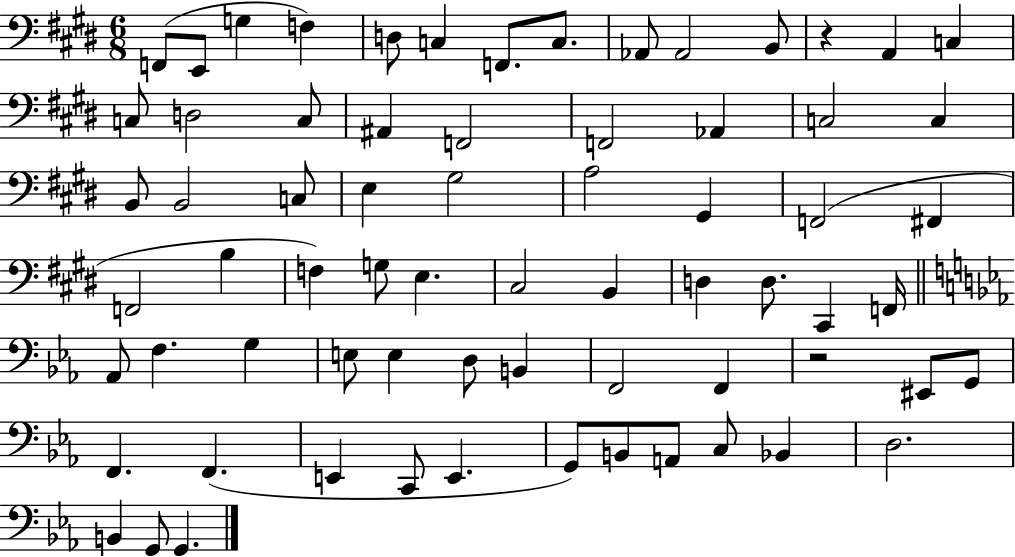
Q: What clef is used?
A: bass